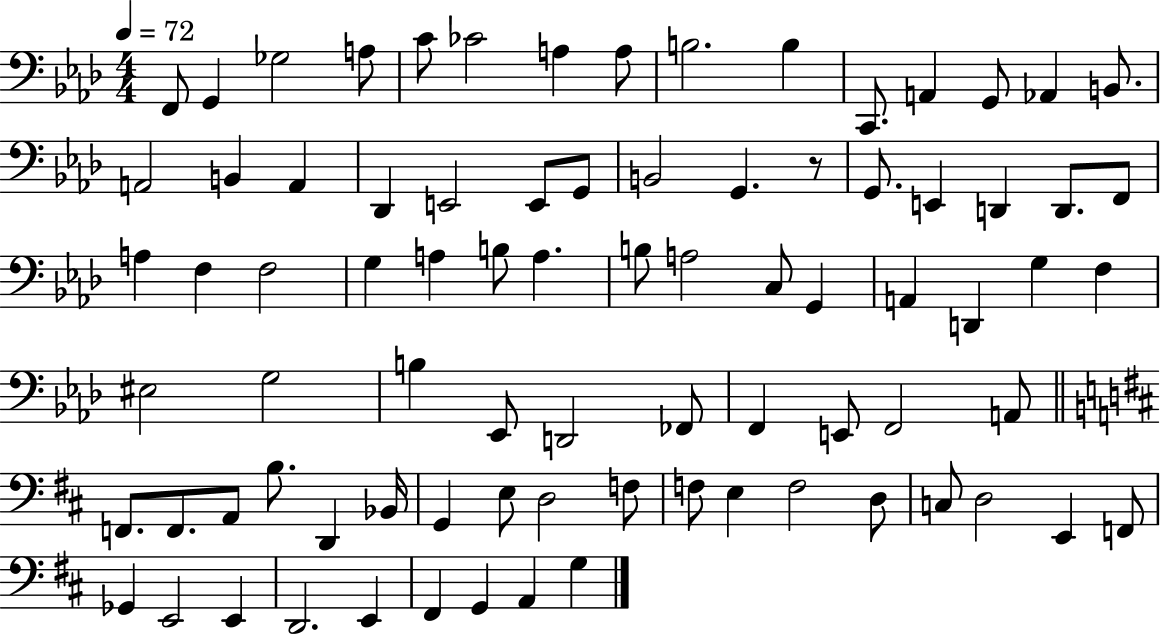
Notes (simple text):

F2/e G2/q Gb3/h A3/e C4/e Cb4/h A3/q A3/e B3/h. B3/q C2/e. A2/q G2/e Ab2/q B2/e. A2/h B2/q A2/q Db2/q E2/h E2/e G2/e B2/h G2/q. R/e G2/e. E2/q D2/q D2/e. F2/e A3/q F3/q F3/h G3/q A3/q B3/e A3/q. B3/e A3/h C3/e G2/q A2/q D2/q G3/q F3/q E#3/h G3/h B3/q Eb2/e D2/h Fb2/e F2/q E2/e F2/h A2/e F2/e. F2/e. A2/e B3/e. D2/q Bb2/s G2/q E3/e D3/h F3/e F3/e E3/q F3/h D3/e C3/e D3/h E2/q F2/e Gb2/q E2/h E2/q D2/h. E2/q F#2/q G2/q A2/q G3/q